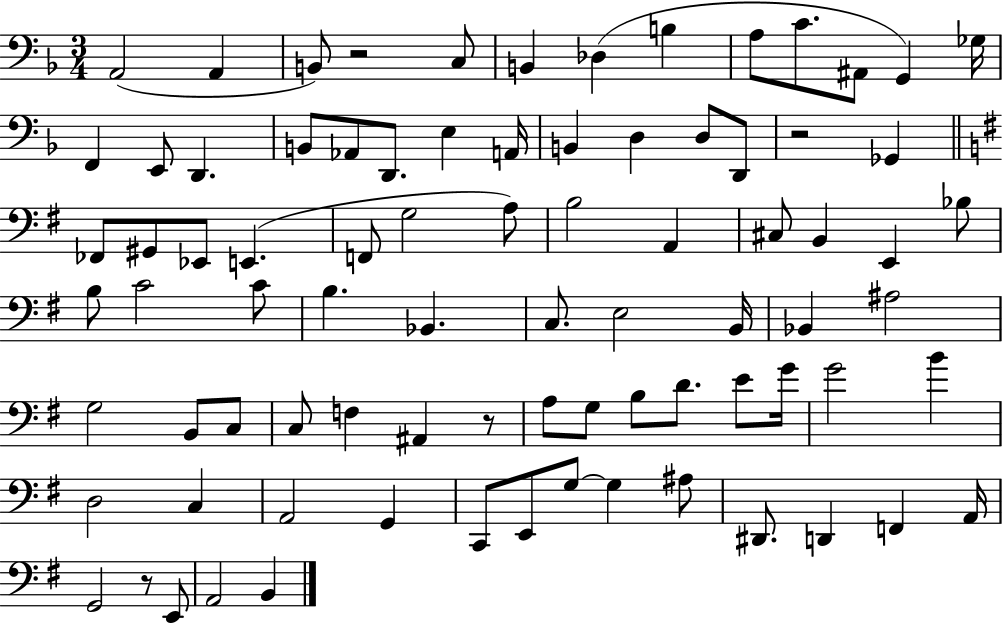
{
  \clef bass
  \numericTimeSignature
  \time 3/4
  \key f \major
  a,2( a,4 | b,8) r2 c8 | b,4 des4( b4 | a8 c'8. ais,8 g,4) ges16 | \break f,4 e,8 d,4. | b,8 aes,8 d,8. e4 a,16 | b,4 d4 d8 d,8 | r2 ges,4 | \break \bar "||" \break \key e \minor fes,8 gis,8 ees,8 e,4.( | f,8 g2 a8) | b2 a,4 | cis8 b,4 e,4 bes8 | \break b8 c'2 c'8 | b4. bes,4. | c8. e2 b,16 | bes,4 ais2 | \break g2 b,8 c8 | c8 f4 ais,4 r8 | a8 g8 b8 d'8. e'8 g'16 | g'2 b'4 | \break d2 c4 | a,2 g,4 | c,8 e,8 g8~ g4 ais8 | dis,8. d,4 f,4 a,16 | \break g,2 r8 e,8 | a,2 b,4 | \bar "|."
}